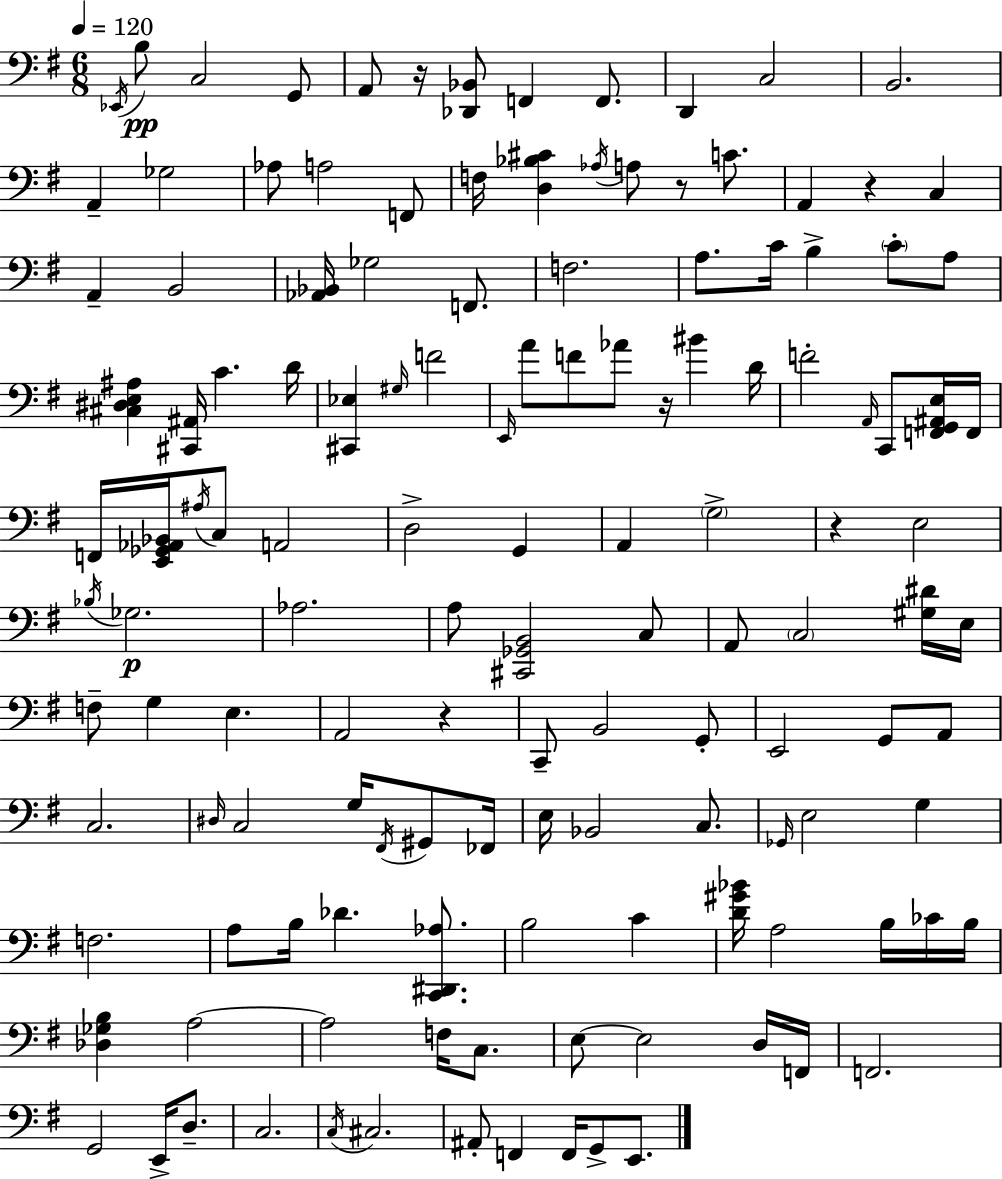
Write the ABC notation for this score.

X:1
T:
M:6/8
L:1/8
Q:1/4=120
K:G clef=bass
{/_E,,/2} !pp!B, C,4 G,, | A,, z/2 [_D,,_B,,] =F,,2 =F,,3/2 | D,,2 C,4 | B,,6 |
!tenuto!A,,2 _G,4 | _A, =A,4 =F,, | =F,/2 [D,_B,^C]2 {/_A,/2} =A, z =C3/2 | A,,2 z2 C,2 |
!tenuto!A,,2 B,,4 | [_A,,_B,,]/2 _G,4 =F,,3/2 | =F,6 | A,3/2 C/2 !accent!B,2 .C A, |
[^C,^D,E,^A,]2 [^C,,^A,,]/2 =C3 =D/2 | [^C,,_E,]2 {^G,/2} =F4 | {E,,/2} A =F _A z/2 ^B2 D/2 | .=F4 {A,,/2} C,, [=F,,G,,^A,,E,]/2 =F,,/2 |
=F,,/2 [E,,_G,,_A,,_B,,]/2 {/^A,/2} C, =A,,4 | !accent!D,4 G,,2 | A,,2 !accent!G,4 | z2 E,4 |
{/_B,/2} !p!_G,6 | _A,6 | A, [^C,,_G,,B,,]4 =C, | A,, C,4 [^G,^D]/2 E,/2 |
!tenuto!=F, G,2 E,3 | A,,4 z2 | !tenuto!C,, B,,4 .G,, | E,,4 G,, A,, |
C,6 | {^D,/2} C,4 G,/2 {/F,,/2} ^G,, _F,,/2 | E,/2 _B,,4 C,3/2 | {_G,,/2} E,4 =G,2 |
=F,6 | A, B,/2 _D3 [C,,^D,,_A,]3/2 | B,4 C2 | [D^G_B]/2 A,4 =B,/2 _C/2 =B,/2 |
[_D,_G,B,]2 A,4- | A,4 =F,/2 C,3/2 | E,- E,4 D,/2 =F,,/2 | =F,,6 |
G,,4 !accent!E,,/2 !tenuto!D,3/2 | C,6 | {/C,/2} ^C,6 | .^A,, =F,,2 =F,,/2 !accent!G,, E,,3/2 |]